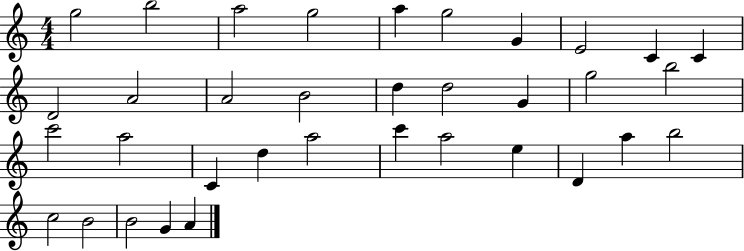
X:1
T:
M:4/4
L:1/8
K:C
g4 b4 | a4 g4 | a2 g4 G2 | E4 C2 C2 |
D4 A4 | A4 B4 | d2 d4 G2 | g4 b4 |
c'4 a4 | C2 d2 a4 | c'2 a4 e2 | D2 a2 b4 |
c4 B4 | B4 G2 A2 |]